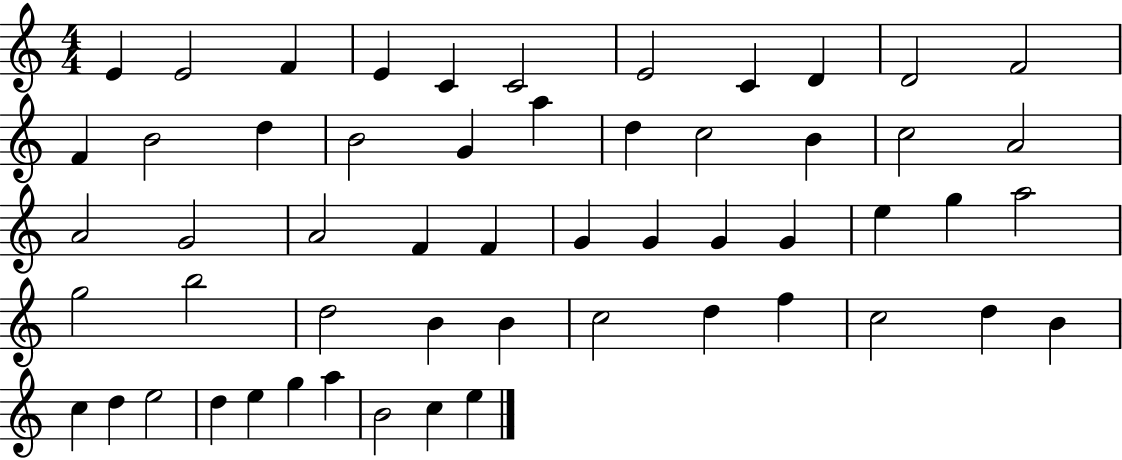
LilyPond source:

{
  \clef treble
  \numericTimeSignature
  \time 4/4
  \key c \major
  e'4 e'2 f'4 | e'4 c'4 c'2 | e'2 c'4 d'4 | d'2 f'2 | \break f'4 b'2 d''4 | b'2 g'4 a''4 | d''4 c''2 b'4 | c''2 a'2 | \break a'2 g'2 | a'2 f'4 f'4 | g'4 g'4 g'4 g'4 | e''4 g''4 a''2 | \break g''2 b''2 | d''2 b'4 b'4 | c''2 d''4 f''4 | c''2 d''4 b'4 | \break c''4 d''4 e''2 | d''4 e''4 g''4 a''4 | b'2 c''4 e''4 | \bar "|."
}